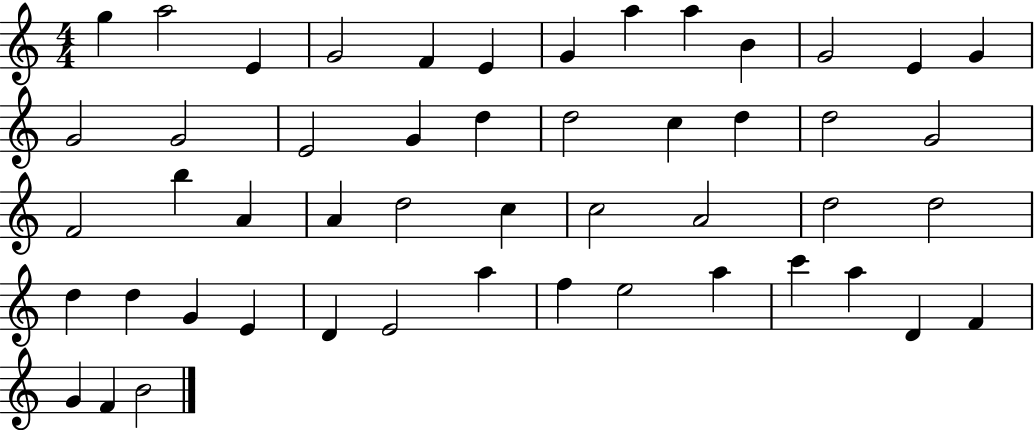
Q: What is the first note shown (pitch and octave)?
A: G5